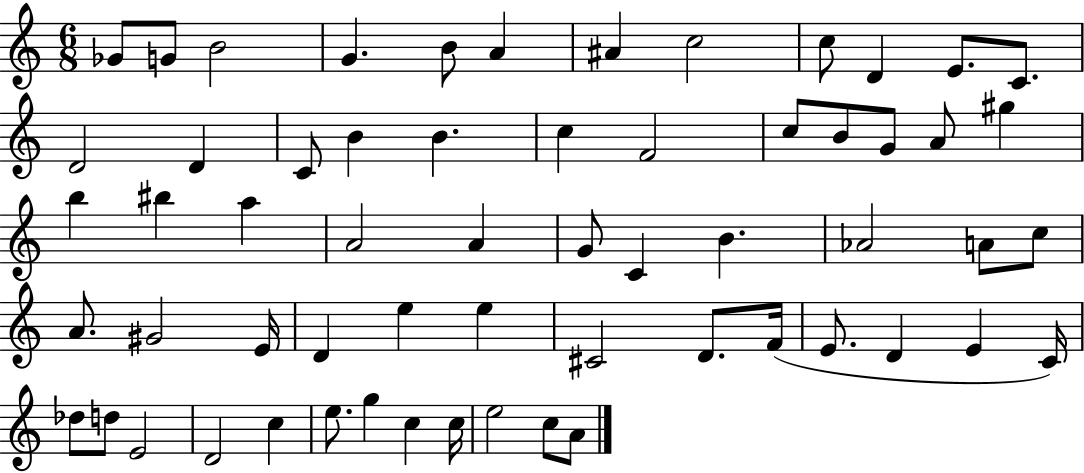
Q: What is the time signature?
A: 6/8